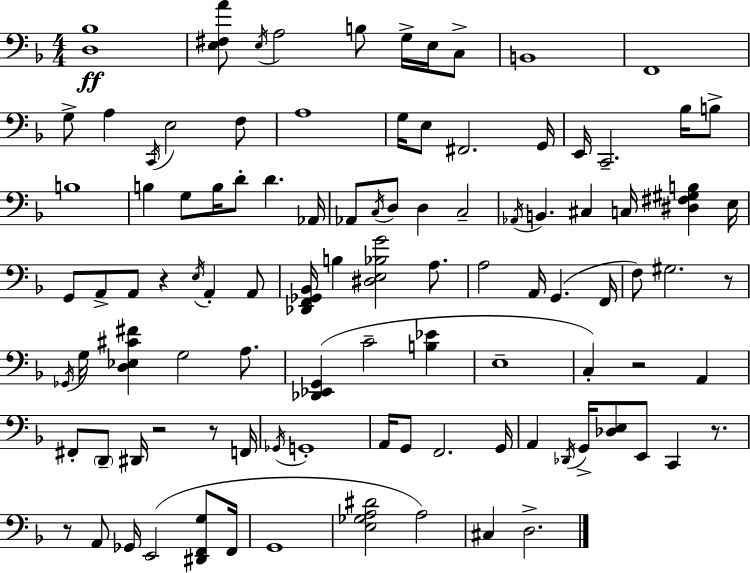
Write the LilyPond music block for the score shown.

{
  \clef bass
  \numericTimeSignature
  \time 4/4
  \key f \major
  <d bes>1\ff | <e fis a'>8 \acciaccatura { e16 } a2 b8 g16-> e16 c8-> | b,1 | f,1 | \break g8-> a4 \acciaccatura { c,16 } e2 f8 | a1 | g16 e8 fis,2. g,16 | e,16 c,2.-- bes16 b8-> | \break b1 | b4 g8 b16 d'8-. d'4. aes,16 | aes,8 \acciaccatura { c16 } d8 d4 c2-- | \acciaccatura { aes,16 } b,4. cis4 c16 <dis fis gis b>4 e16 | \break g,8 a,8-> a,8 r4 \acciaccatura { e16 } a,4-. a,8 | <des, f, ges, bes,>16 b4 <dis e bes g'>2 a8. | a2 a,16 g,4.( f,16 | f8) gis2. r8 | \break \acciaccatura { ges,16 } g16 <d ees cis' fis'>4 g2 a8. | <des, ees, g,>4( c'2-- <b ees'>4 | e1-- | c4-.) r2 a,4 | \break fis,8-. \parenthesize d,8-- dis,16 r2 r8 f,16 | \acciaccatura { ges,16 } g,1-. | a,16 g,8 f,2. g,16 | a,4 \acciaccatura { des,16 } g,16-> <des e>8 e,8 c,4 r8. | \break r8 a,8 ges,16 e,2( <dis, f, g>8 f,16 | g,1 | <e ges a dis'>2 a2) | cis4 d2.-> | \break \bar "|."
}